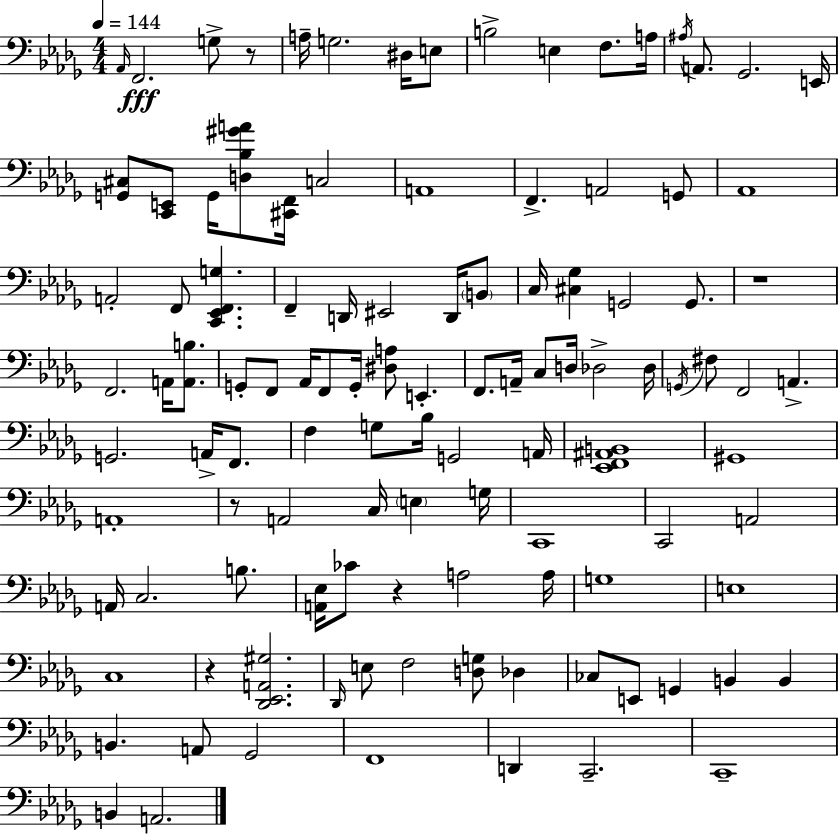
{
  \clef bass
  \numericTimeSignature
  \time 4/4
  \key bes \minor
  \tempo 4 = 144
  \grace { aes,16 }\fff f,2. g8-> r8 | a16-- g2. dis16 e8 | b2-> e4 f8. a16 | \acciaccatura { ais16 } a,8. ges,2. e,16 | \break <g, cis>8 <c, e,>8 g,16 <d bes gis' a'>8 <cis, f,>16 c2 | a,1 | f,4.-> a,2 g,8 | aes,1 | \break a,2-. f,8 <c, ees, f, g>4. | f,4-- d,16 eis,2 d,16 \parenthesize b,8 | c16 <cis ges>4 g,2 g,8. | r1 | \break f,2. a,16 <a, b>8. | g,8-. f,8 aes,16 f,8 g,16-. <dis a>8 e,4.-. | f,8. a,16-- c8 d16 des2-> des16 | \acciaccatura { g,16 } fis8 f,2 a,4.-> | \break g,2. a,16-> f,8. | f4 g8 bes16 g,2 a,16 | <ees, f, ais, b,>1 | gis,1 | \break a,1-. | r8 a,2 c16 \parenthesize e4 g16 | c,1 | c,2 a,2 | \break a,16 c2. b8. | <a, ees>16 ces'8 r4 a2 a16 | g1 | e1 | \break c1 | r4 <des, ees, a, gis>2. | \grace { des,16 } e8 f2 <d g>8 des4 | ces8 e,8 g,4 b,4 b,4 | \break b,4. a,8 ges,2 | f,1 | d,4 c,2.-- | c,1-- | \break b,4 a,2. | \bar "|."
}